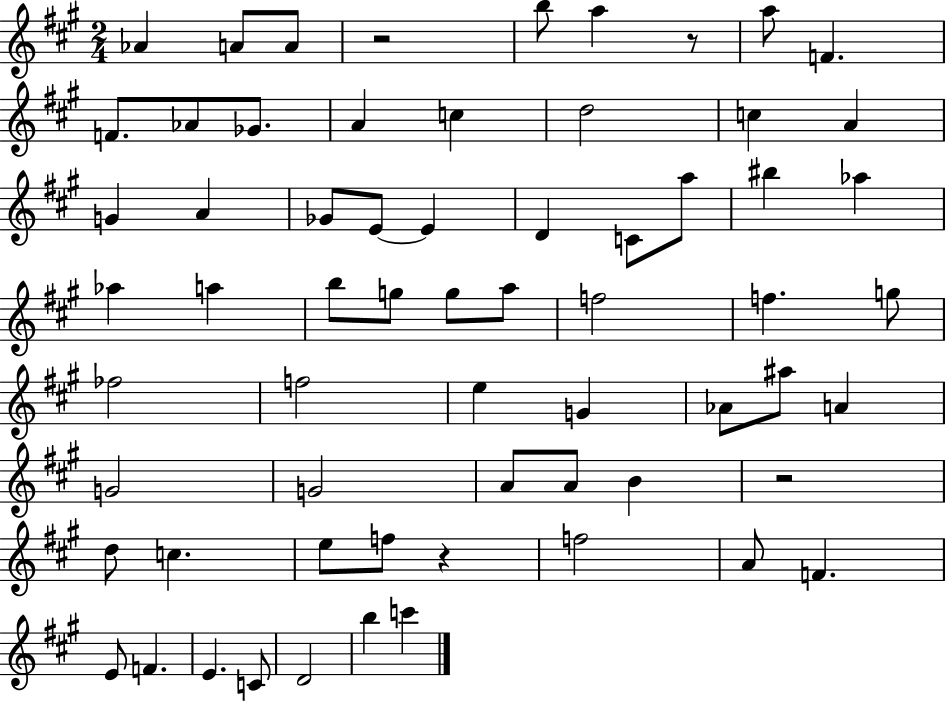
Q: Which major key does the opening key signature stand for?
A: A major